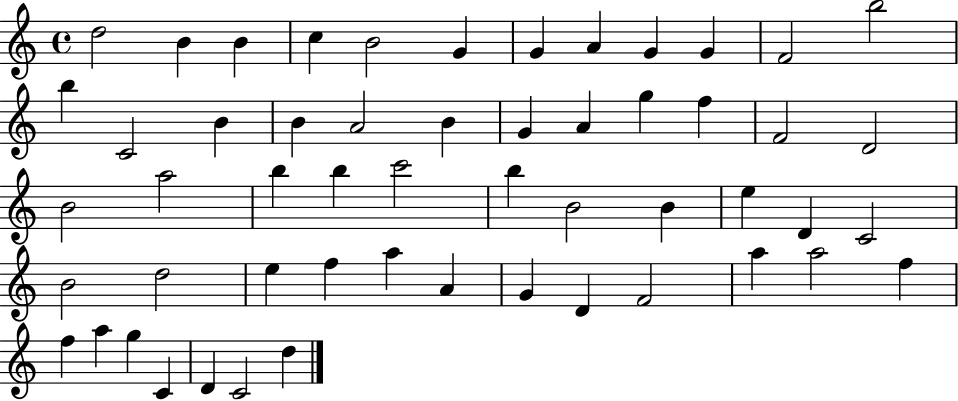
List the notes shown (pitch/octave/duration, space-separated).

D5/h B4/q B4/q C5/q B4/h G4/q G4/q A4/q G4/q G4/q F4/h B5/h B5/q C4/h B4/q B4/q A4/h B4/q G4/q A4/q G5/q F5/q F4/h D4/h B4/h A5/h B5/q B5/q C6/h B5/q B4/h B4/q E5/q D4/q C4/h B4/h D5/h E5/q F5/q A5/q A4/q G4/q D4/q F4/h A5/q A5/h F5/q F5/q A5/q G5/q C4/q D4/q C4/h D5/q